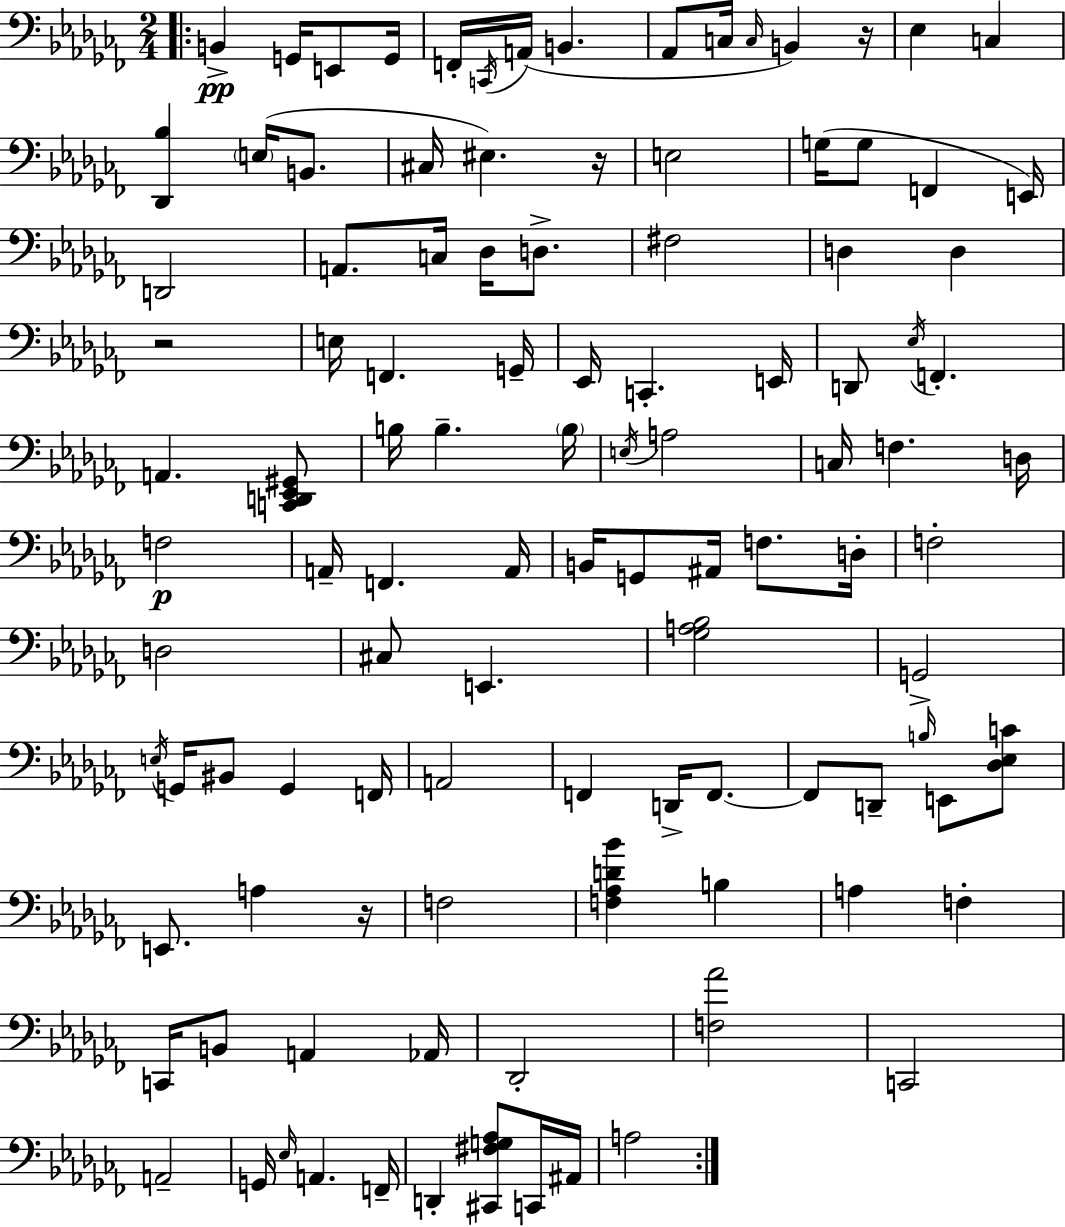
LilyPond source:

{
  \clef bass
  \numericTimeSignature
  \time 2/4
  \key aes \minor
  \repeat volta 2 { \bar ".|:" b,4->\pp g,16 e,8 g,16 | f,16-. \acciaccatura { c,16 } a,16( b,4. | aes,8 c16 \grace { c16 }) b,4 r16 | ees4 c4 | \break <des, bes>4 \parenthesize e16( b,8. | cis16 eis4.) r16 | e2 | g16( g8 f,4 e,16) | \break d,2 | a,8. c16 des16 d8.-> | fis2 | d4 d4 | \break r2 | e16 f,4. g,16-- | ees,16 c,4.-. e,16 | d,8 \acciaccatura { ees16 } f,4.-. | \break a,4. <c, d, ees, gis,>8 | b16 b4.-- \parenthesize b16 | \acciaccatura { e16 } a2 | c16 f4. d16 | \break f2\p | a,16-- f,4. a,16 | b,16 g,8 ais,16 f8. d16-. | f2-. | \break d2 | cis8 e,4. | <ges a bes>2 | g,2-> | \break \acciaccatura { e16 } g,16 bis,8 g,4 f,16 | a,2 | f,4 d,16-> f,8.~ | f,8 d,8-- \grace { b16 } e,8 <des ees c'>8 | \break e,8. a4 r16 | f2 | <f aes d' bes'>4 b4 | a4 f4-. | \break c,16 b,8 a,4 aes,16 | des,2-. | <f aes'>2 | c,2 | \break a,2-- | g,16 \grace { ees16 } a,4. f,16-- | d,4-. <cis, fis g aes>8 c,16 ais,16 | a2 | \break }
}